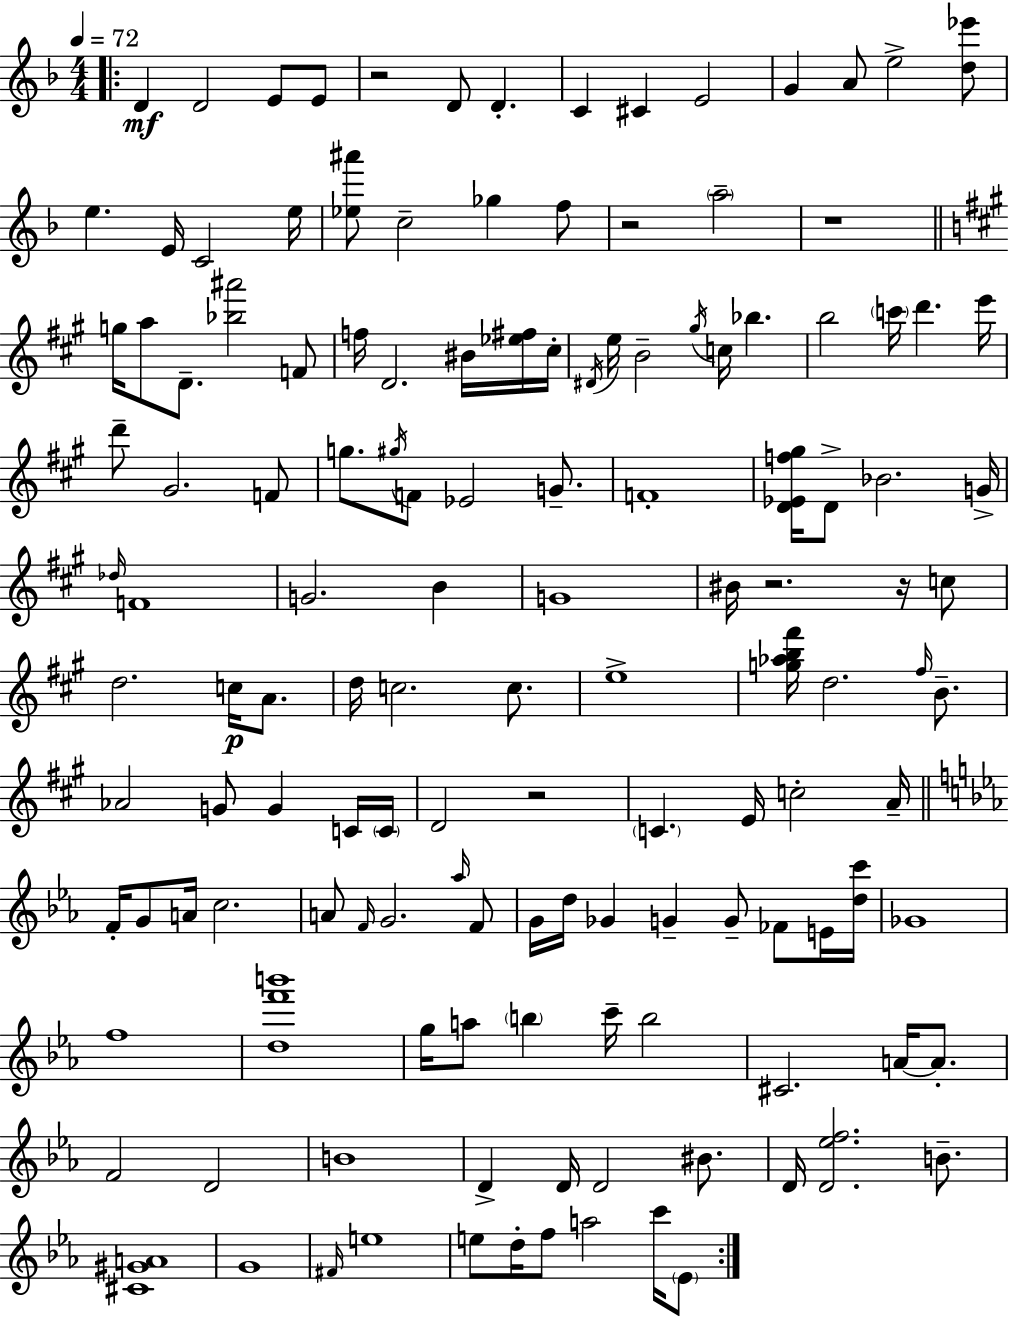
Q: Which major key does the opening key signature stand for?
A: F major